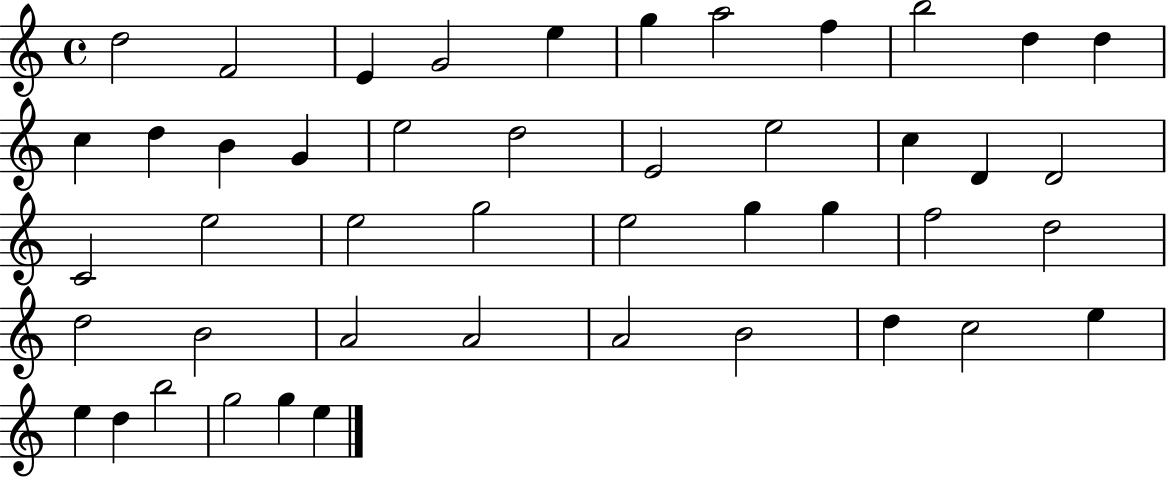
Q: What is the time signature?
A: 4/4